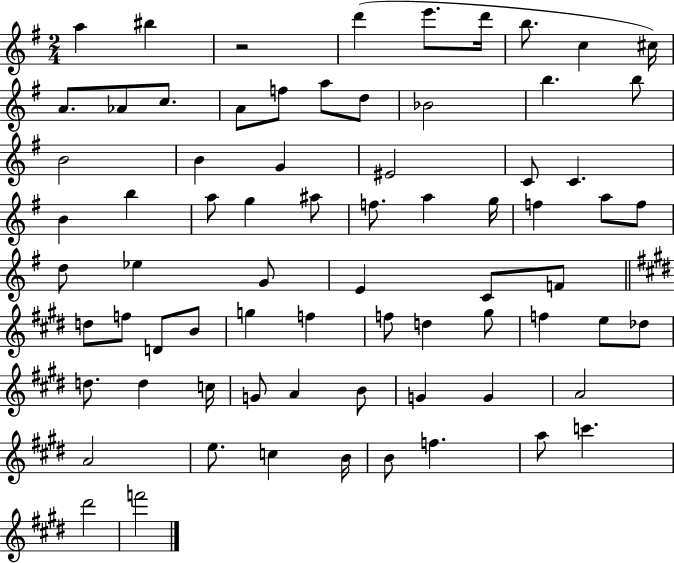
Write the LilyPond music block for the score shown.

{
  \clef treble
  \numericTimeSignature
  \time 2/4
  \key g \major
  a''4 bis''4 | r2 | d'''4( e'''8. d'''16 | b''8. c''4 cis''16) | \break a'8. aes'8 c''8. | a'8 f''8 a''8 d''8 | bes'2 | b''4. b''8 | \break b'2 | b'4 g'4 | eis'2 | c'8 c'4. | \break b'4 b''4 | a''8 g''4 ais''8 | f''8. a''4 g''16 | f''4 a''8 f''8 | \break d''8 ees''4 g'8 | e'4 c'8 f'8 | \bar "||" \break \key e \major d''8 f''8 d'8 b'8 | g''4 f''4 | f''8 d''4 gis''8 | f''4 e''8 des''8 | \break d''8. d''4 c''16 | g'8 a'4 b'8 | g'4 g'4 | a'2 | \break a'2 | e''8. c''4 b'16 | b'8 f''4. | a''8 c'''4. | \break dis'''2 | f'''2 | \bar "|."
}